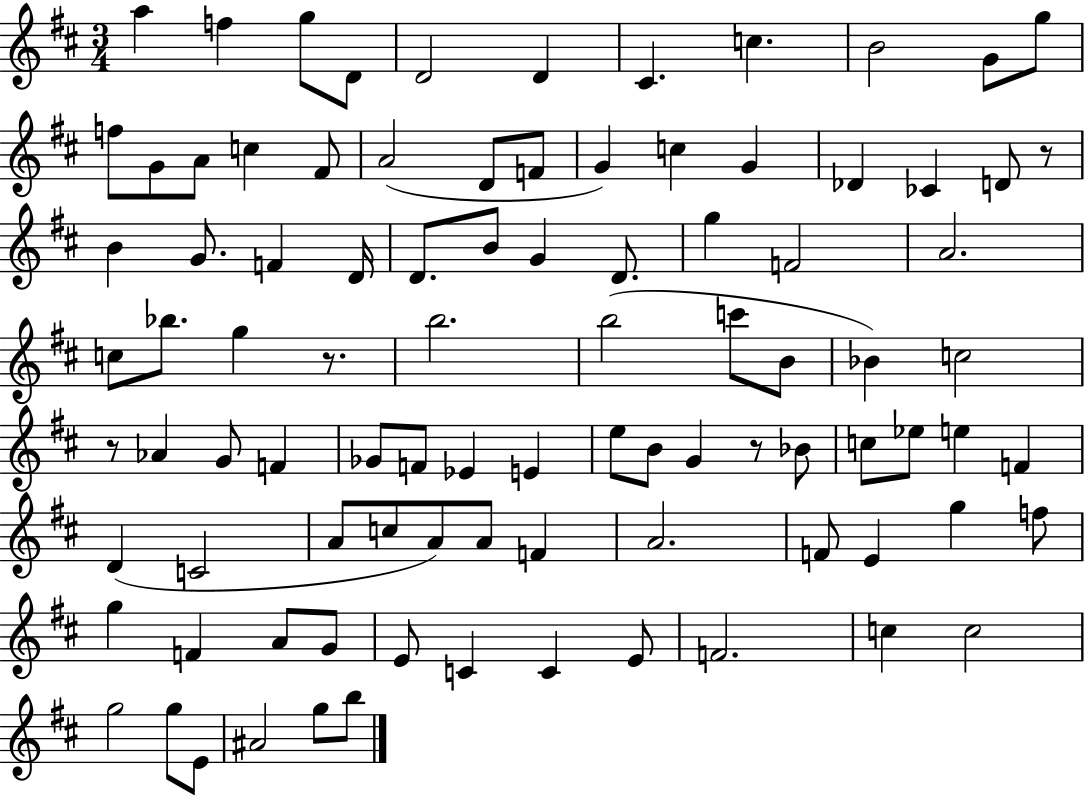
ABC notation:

X:1
T:
M:3/4
L:1/8
K:D
a2 =f2 g D | D4 D2 | C3 =c3 | B4 G g |
=f G A =c2 ^F | (A4 D =F | G2) =c2 G2 | _D2 _C2 =D z |
B2 G3/2 =F2 D/2 | D3/2 B G2 D3/2 | g2 =F4 | A6 |
=c _b3/2 g2 z3/2 | b6 | (b4 =c' B | _B2) =c4 |
z _A2 G =F2 | _G =F _E2 =E2 | e B G2 z _B | =c _e =e2 =F2 |
(D2 =C4 | A =c A) A =F2 | A6 | =F E2 g2 =f |
g2 =F2 A G | E =C2 =C2 E | =F6 | =c2 =c4 |
g4 g E | ^A4 g b |]